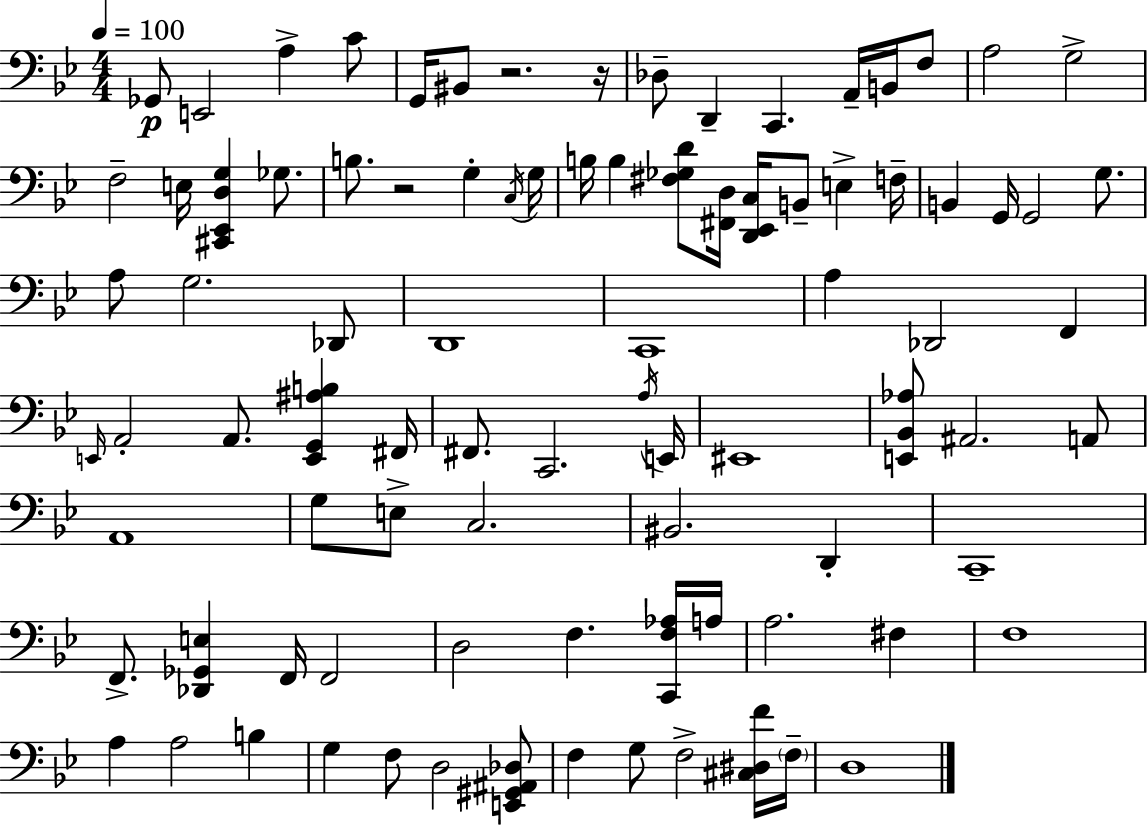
{
  \clef bass
  \numericTimeSignature
  \time 4/4
  \key bes \major
  \tempo 4 = 100
  ges,8\p e,2 a4-> c'8 | g,16 bis,8 r2. r16 | des8-- d,4-- c,4. a,16-- b,16 f8 | a2 g2-> | \break f2-- e16 <cis, ees, d g>4 ges8. | b8. r2 g4-. \acciaccatura { c16 } g16 | b16 b4 <fis ges d'>8 <fis, d>16 <d, ees, c>16 b,8-- e4-> f16-- | b,4 g,16 g,2 g8. | \break a8 g2. des,8 | d,1 | c,1 | a4 des,2 f,4 | \break \grace { e,16 } a,2-. a,8. <e, g, ais b>4 fis,16 | fis,8. c,2. \acciaccatura { a16 } e,16 | eis,1 | <e, bes, aes>8 ais,2. a,8 | \break a,1 | g8 e8-> c2. | bis,2. d,4-. | c,1-- | \break f,8.-> <des, ges, e>4 f,16 f,2 | d2 f4. <c, f aes>16 a16 | a2. fis4 | f1 | \break a4 a2 b4 | g4 f8 d2 <e, gis, ais, des>8 | f4 g8 f2-> <cis dis f'>16 \parenthesize f16-- | d1 | \break \bar "|."
}